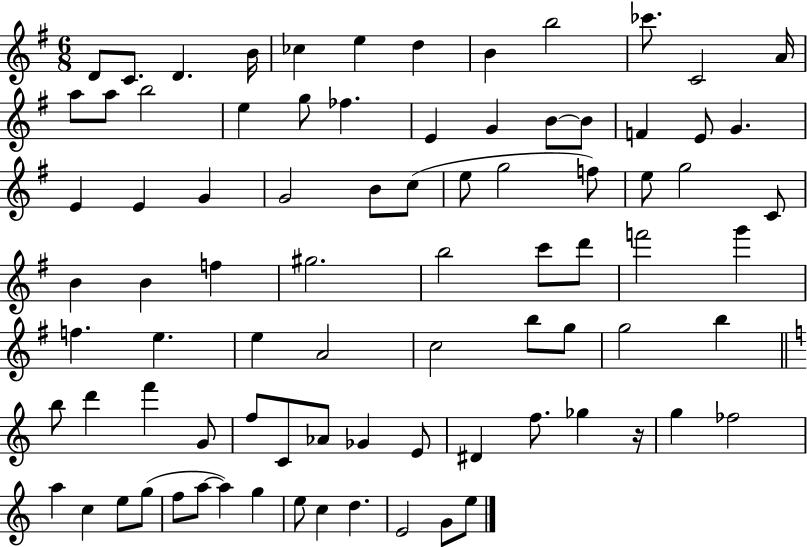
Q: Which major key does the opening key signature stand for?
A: G major